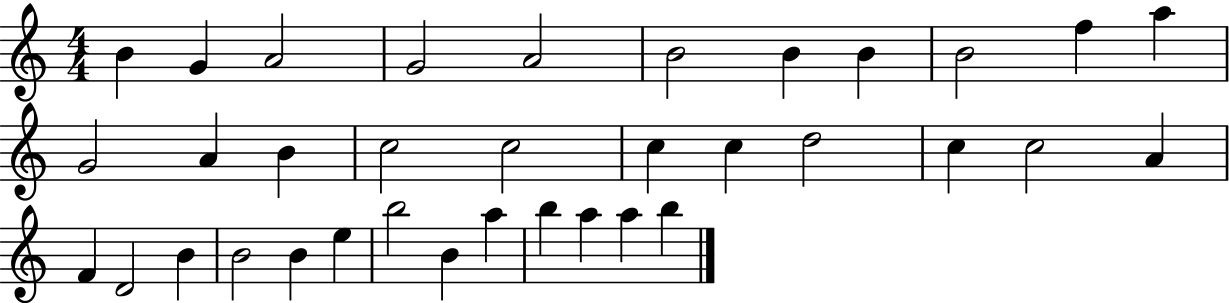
B4/q G4/q A4/h G4/h A4/h B4/h B4/q B4/q B4/h F5/q A5/q G4/h A4/q B4/q C5/h C5/h C5/q C5/q D5/h C5/q C5/h A4/q F4/q D4/h B4/q B4/h B4/q E5/q B5/h B4/q A5/q B5/q A5/q A5/q B5/q